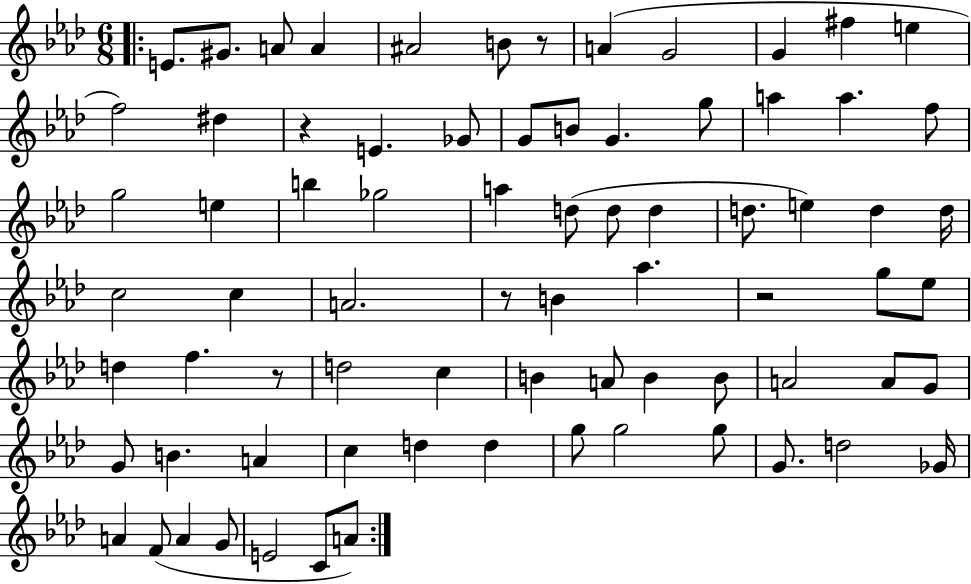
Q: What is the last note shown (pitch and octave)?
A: A4